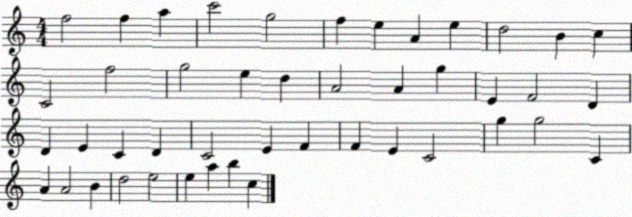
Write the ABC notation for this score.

X:1
T:
M:4/4
L:1/8
K:C
f4 f2 a2 | c'4 g4 | f2 e2 A2 e2 | d4 B2 c2 |
C4 f4 | g4 e2 d2 | A4 A2 g2 | E2 F4 D2 |
D2 E2 C2 D2 | C4 E2 F2 | F2 E2 C4 | g2 g4 C2 |
A2 A4 B2 | d4 e4 | e2 a2 b2 c2 |]